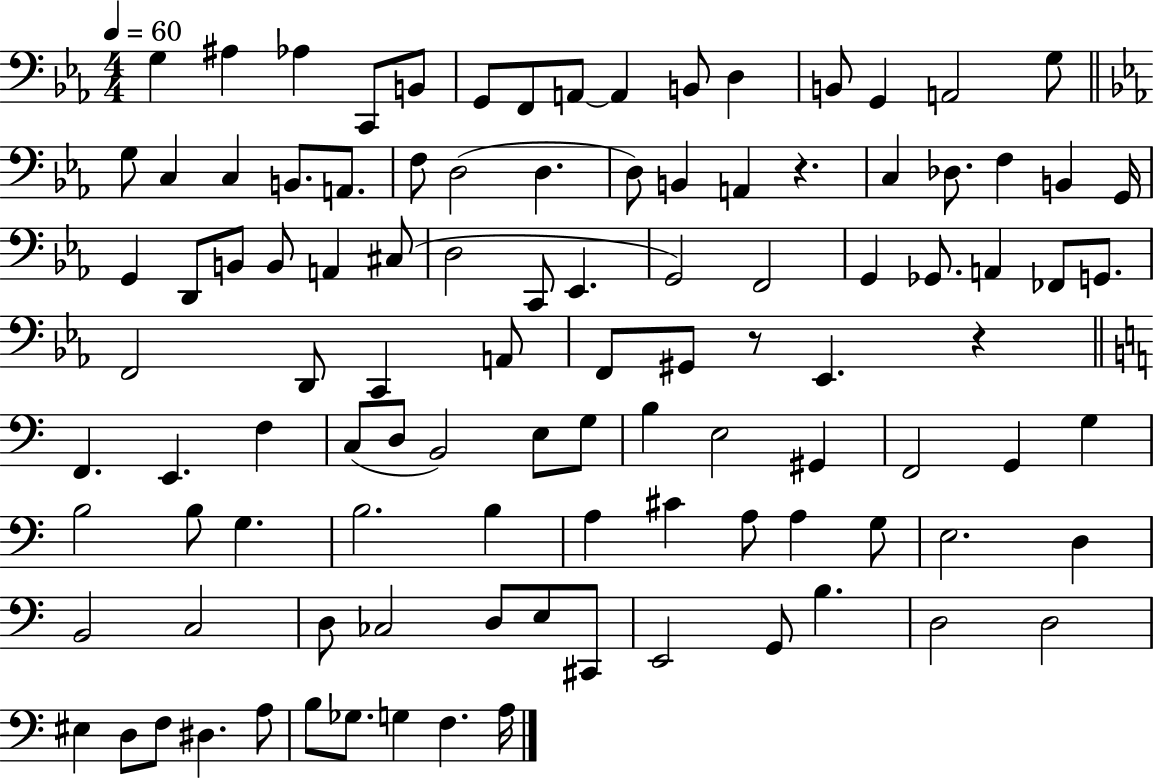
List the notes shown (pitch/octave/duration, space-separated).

G3/q A#3/q Ab3/q C2/e B2/e G2/e F2/e A2/e A2/q B2/e D3/q B2/e G2/q A2/h G3/e G3/e C3/q C3/q B2/e. A2/e. F3/e D3/h D3/q. D3/e B2/q A2/q R/q. C3/q Db3/e. F3/q B2/q G2/s G2/q D2/e B2/e B2/e A2/q C#3/e D3/h C2/e Eb2/q. G2/h F2/h G2/q Gb2/e. A2/q Fb2/e G2/e. F2/h D2/e C2/q A2/e F2/e G#2/e R/e Eb2/q. R/q F2/q. E2/q. F3/q C3/e D3/e B2/h E3/e G3/e B3/q E3/h G#2/q F2/h G2/q G3/q B3/h B3/e G3/q. B3/h. B3/q A3/q C#4/q A3/e A3/q G3/e E3/h. D3/q B2/h C3/h D3/e Cb3/h D3/e E3/e C#2/e E2/h G2/e B3/q. D3/h D3/h E#3/q D3/e F3/e D#3/q. A3/e B3/e Gb3/e. G3/q F3/q. A3/s